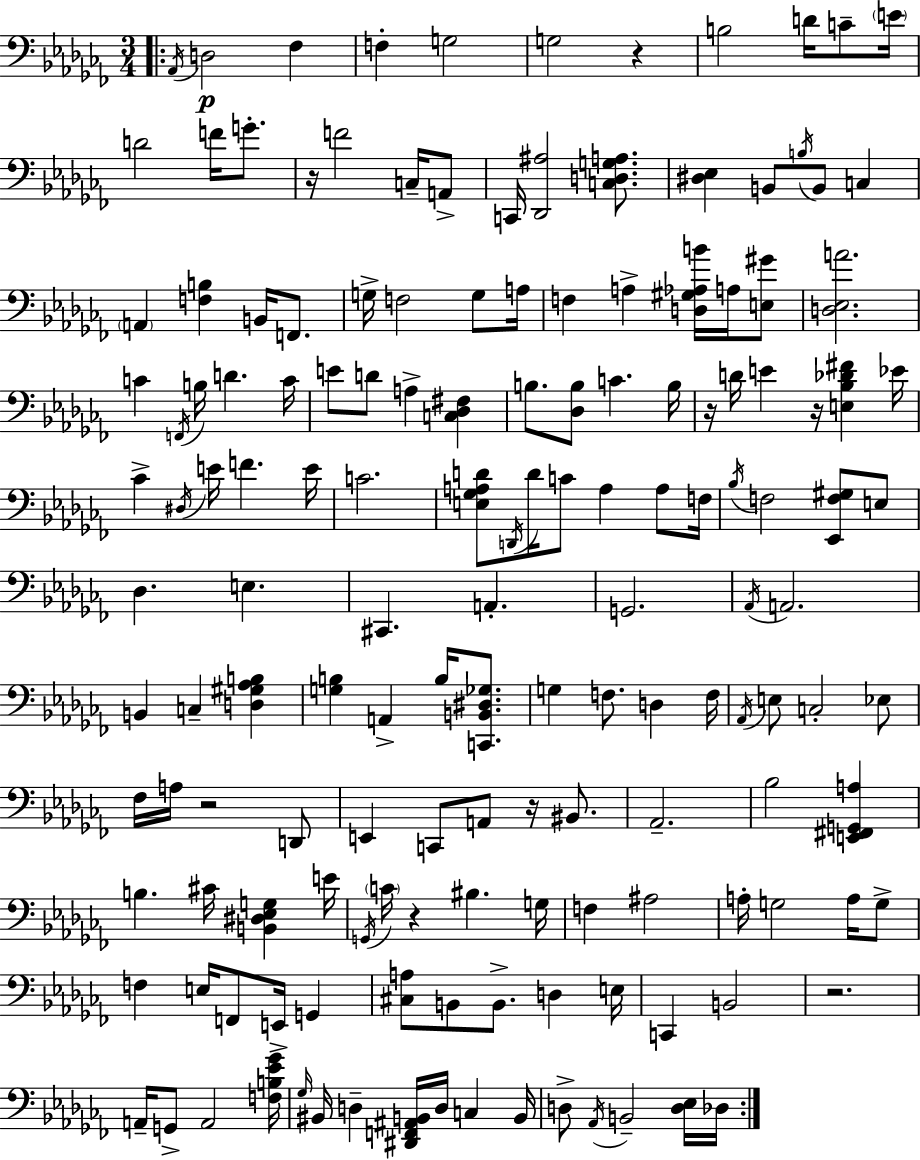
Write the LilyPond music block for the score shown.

{
  \clef bass
  \numericTimeSignature
  \time 3/4
  \key aes \minor
  \repeat volta 2 { \bar ".|:" \acciaccatura { aes,16 }\p d2 fes4 | f4-. g2 | g2 r4 | b2 d'16 c'8-- \parenthesize e'16 | \break d'2 f'16 g'8.-. | r16 f'2 c16-- a,8-> | c,16 <des, ais>2 <c d g a>8. | <dis ees>4 b,8 \acciaccatura { b16 } b,8 c4 | \break \parenthesize a,4 <f b>4 b,16 f,8. | g16-> f2 g8 a16 | f4 a4-> <d gis aes b'>16 a16 <e gis'>8 | <d ees a'>2. | \break c'4 \acciaccatura { f,16 } b16 d'4. c'16 | e'8 d'8 a4-> <c des fis>4 | b8. <des b>8 c'4. b16 | r16 d'16 e'4 r16 <e bes des' fis'>4 ees'16 | \break ces'4-> \acciaccatura { dis16 } e'16 f'4. e'16 | c'2. | <e ges a d'>8 \acciaccatura { d,16 } d'16 c'8 a4 a8 f16 | \acciaccatura { bes16 } f2 <ees, f gis>8 e8 | \break des4. e4. | cis,4. a,4.-. | g,2. | \acciaccatura { aes,16 } a,2. | \break b,4 c4-- <d gis aes b>4 | <g b>4 a,4-> b16 <c, b, dis ges>8. | g4 f8. d4 f16 | \acciaccatura { aes,16 } e8 c2-. ees8 | \break fes16 a16 r2 d,8 | e,4 c,8 a,8 r16 bis,8. | aes,2.-- | bes2 <e, fis, g, a>4 | \break b4. cis'16 <b, dis ees g>4 e'16 | \acciaccatura { g,16 } \parenthesize c'16 r4 bis4. g16 | f4 ais2 | a16-. g2 a16 g8-> | \break f4 e16 f,8 e,16-> g,4 | <cis a>8 b,8 b,8.-> d4 e16 | c,4 b,2 | r2. | \break a,16-- g,8-> a,2 <f b ees' ges'>16 | \grace { ges16 } bis,16 d4-- <dis, f, ais, b,>16 d16 c4 b,16 | d8-> \acciaccatura { aes,16 } b,2-- <d ees>16 des16 | }
}